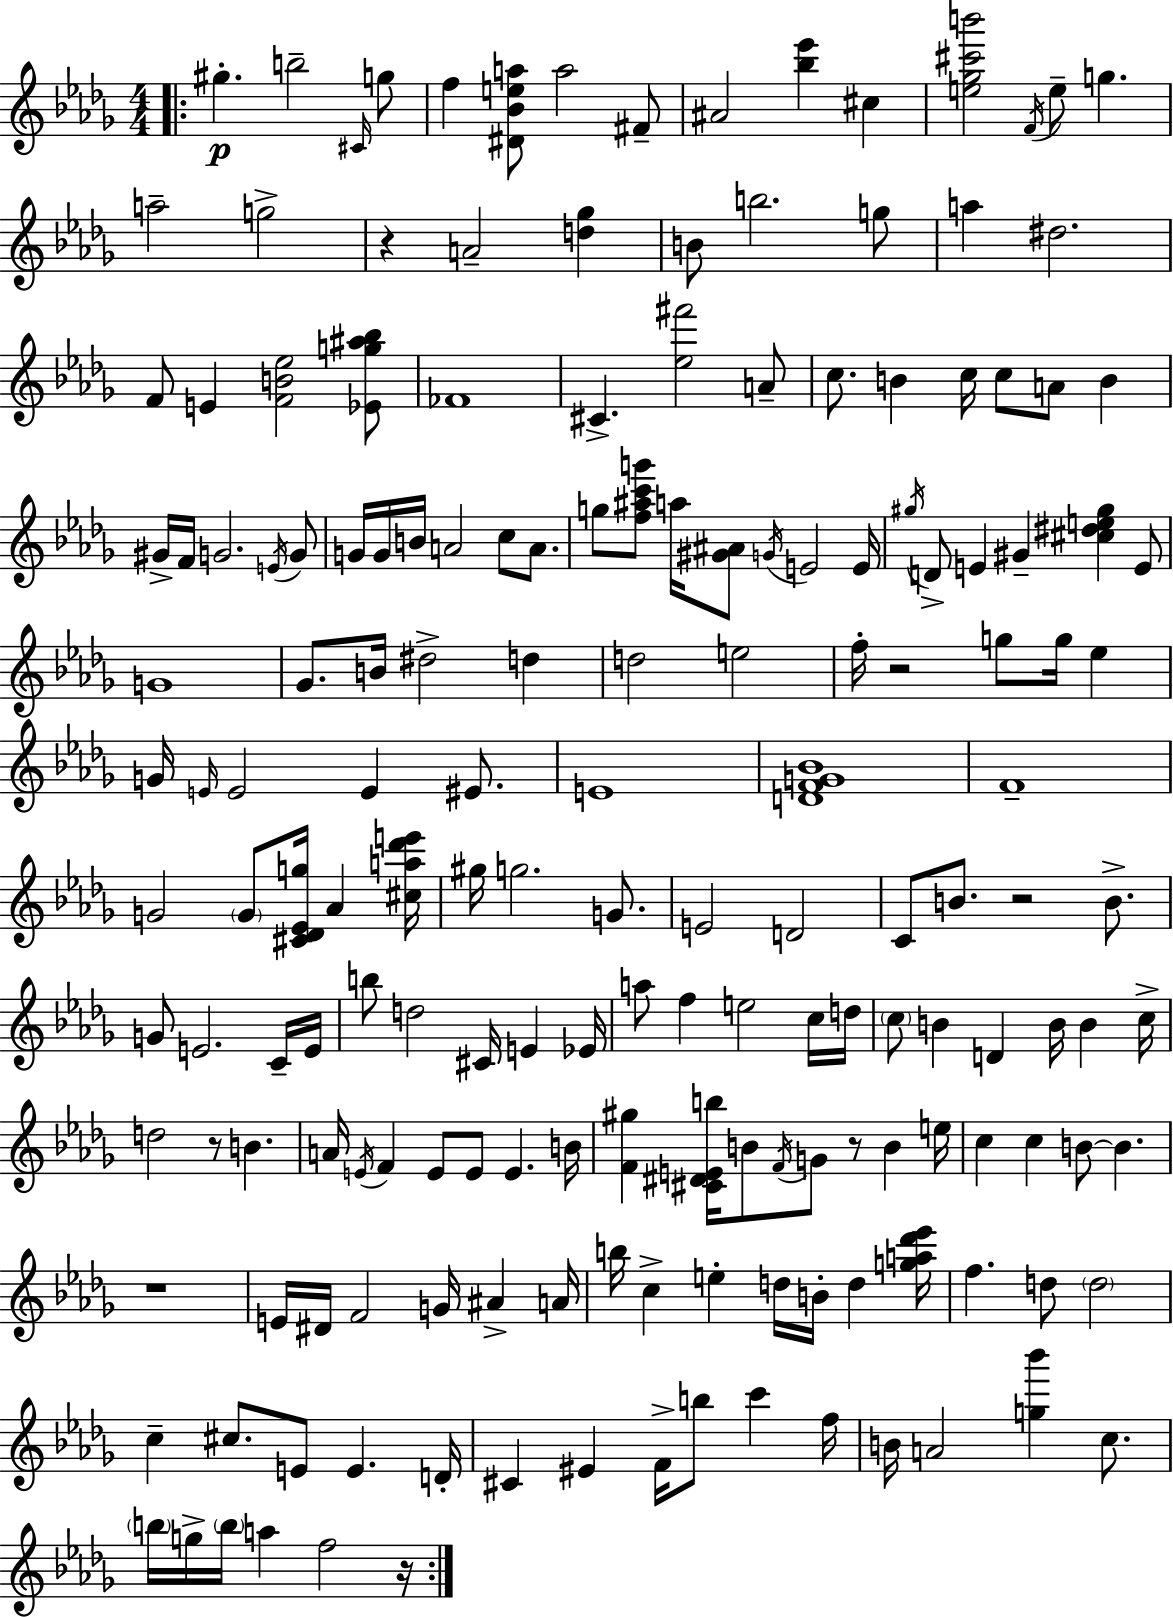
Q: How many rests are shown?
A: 7